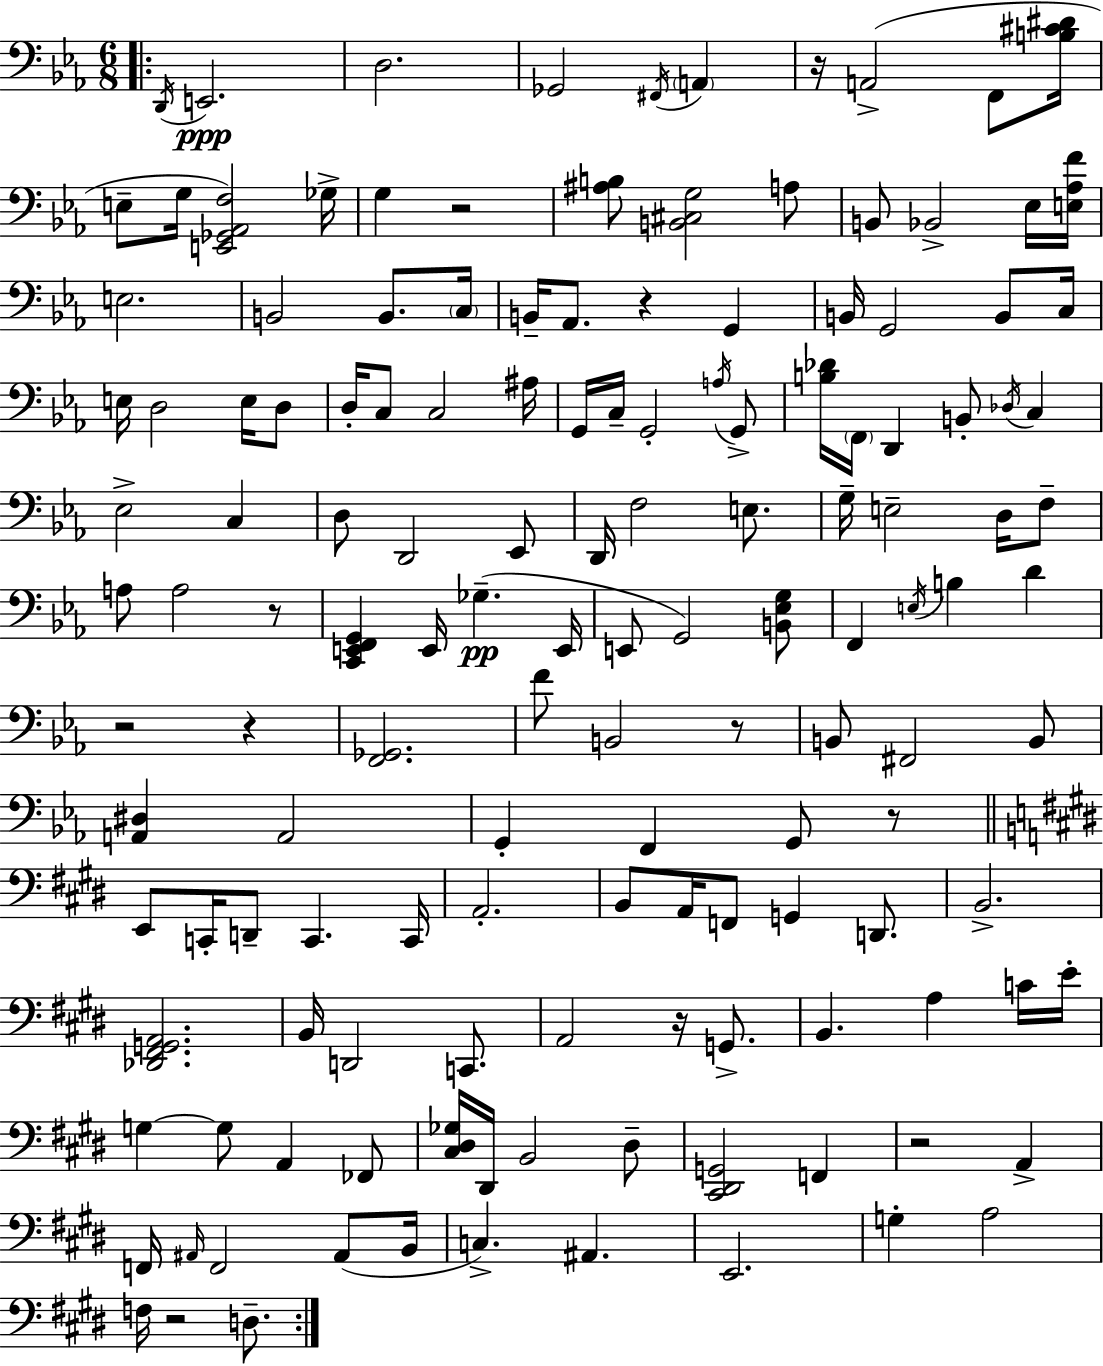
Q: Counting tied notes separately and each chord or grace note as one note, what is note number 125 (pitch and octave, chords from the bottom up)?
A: B2